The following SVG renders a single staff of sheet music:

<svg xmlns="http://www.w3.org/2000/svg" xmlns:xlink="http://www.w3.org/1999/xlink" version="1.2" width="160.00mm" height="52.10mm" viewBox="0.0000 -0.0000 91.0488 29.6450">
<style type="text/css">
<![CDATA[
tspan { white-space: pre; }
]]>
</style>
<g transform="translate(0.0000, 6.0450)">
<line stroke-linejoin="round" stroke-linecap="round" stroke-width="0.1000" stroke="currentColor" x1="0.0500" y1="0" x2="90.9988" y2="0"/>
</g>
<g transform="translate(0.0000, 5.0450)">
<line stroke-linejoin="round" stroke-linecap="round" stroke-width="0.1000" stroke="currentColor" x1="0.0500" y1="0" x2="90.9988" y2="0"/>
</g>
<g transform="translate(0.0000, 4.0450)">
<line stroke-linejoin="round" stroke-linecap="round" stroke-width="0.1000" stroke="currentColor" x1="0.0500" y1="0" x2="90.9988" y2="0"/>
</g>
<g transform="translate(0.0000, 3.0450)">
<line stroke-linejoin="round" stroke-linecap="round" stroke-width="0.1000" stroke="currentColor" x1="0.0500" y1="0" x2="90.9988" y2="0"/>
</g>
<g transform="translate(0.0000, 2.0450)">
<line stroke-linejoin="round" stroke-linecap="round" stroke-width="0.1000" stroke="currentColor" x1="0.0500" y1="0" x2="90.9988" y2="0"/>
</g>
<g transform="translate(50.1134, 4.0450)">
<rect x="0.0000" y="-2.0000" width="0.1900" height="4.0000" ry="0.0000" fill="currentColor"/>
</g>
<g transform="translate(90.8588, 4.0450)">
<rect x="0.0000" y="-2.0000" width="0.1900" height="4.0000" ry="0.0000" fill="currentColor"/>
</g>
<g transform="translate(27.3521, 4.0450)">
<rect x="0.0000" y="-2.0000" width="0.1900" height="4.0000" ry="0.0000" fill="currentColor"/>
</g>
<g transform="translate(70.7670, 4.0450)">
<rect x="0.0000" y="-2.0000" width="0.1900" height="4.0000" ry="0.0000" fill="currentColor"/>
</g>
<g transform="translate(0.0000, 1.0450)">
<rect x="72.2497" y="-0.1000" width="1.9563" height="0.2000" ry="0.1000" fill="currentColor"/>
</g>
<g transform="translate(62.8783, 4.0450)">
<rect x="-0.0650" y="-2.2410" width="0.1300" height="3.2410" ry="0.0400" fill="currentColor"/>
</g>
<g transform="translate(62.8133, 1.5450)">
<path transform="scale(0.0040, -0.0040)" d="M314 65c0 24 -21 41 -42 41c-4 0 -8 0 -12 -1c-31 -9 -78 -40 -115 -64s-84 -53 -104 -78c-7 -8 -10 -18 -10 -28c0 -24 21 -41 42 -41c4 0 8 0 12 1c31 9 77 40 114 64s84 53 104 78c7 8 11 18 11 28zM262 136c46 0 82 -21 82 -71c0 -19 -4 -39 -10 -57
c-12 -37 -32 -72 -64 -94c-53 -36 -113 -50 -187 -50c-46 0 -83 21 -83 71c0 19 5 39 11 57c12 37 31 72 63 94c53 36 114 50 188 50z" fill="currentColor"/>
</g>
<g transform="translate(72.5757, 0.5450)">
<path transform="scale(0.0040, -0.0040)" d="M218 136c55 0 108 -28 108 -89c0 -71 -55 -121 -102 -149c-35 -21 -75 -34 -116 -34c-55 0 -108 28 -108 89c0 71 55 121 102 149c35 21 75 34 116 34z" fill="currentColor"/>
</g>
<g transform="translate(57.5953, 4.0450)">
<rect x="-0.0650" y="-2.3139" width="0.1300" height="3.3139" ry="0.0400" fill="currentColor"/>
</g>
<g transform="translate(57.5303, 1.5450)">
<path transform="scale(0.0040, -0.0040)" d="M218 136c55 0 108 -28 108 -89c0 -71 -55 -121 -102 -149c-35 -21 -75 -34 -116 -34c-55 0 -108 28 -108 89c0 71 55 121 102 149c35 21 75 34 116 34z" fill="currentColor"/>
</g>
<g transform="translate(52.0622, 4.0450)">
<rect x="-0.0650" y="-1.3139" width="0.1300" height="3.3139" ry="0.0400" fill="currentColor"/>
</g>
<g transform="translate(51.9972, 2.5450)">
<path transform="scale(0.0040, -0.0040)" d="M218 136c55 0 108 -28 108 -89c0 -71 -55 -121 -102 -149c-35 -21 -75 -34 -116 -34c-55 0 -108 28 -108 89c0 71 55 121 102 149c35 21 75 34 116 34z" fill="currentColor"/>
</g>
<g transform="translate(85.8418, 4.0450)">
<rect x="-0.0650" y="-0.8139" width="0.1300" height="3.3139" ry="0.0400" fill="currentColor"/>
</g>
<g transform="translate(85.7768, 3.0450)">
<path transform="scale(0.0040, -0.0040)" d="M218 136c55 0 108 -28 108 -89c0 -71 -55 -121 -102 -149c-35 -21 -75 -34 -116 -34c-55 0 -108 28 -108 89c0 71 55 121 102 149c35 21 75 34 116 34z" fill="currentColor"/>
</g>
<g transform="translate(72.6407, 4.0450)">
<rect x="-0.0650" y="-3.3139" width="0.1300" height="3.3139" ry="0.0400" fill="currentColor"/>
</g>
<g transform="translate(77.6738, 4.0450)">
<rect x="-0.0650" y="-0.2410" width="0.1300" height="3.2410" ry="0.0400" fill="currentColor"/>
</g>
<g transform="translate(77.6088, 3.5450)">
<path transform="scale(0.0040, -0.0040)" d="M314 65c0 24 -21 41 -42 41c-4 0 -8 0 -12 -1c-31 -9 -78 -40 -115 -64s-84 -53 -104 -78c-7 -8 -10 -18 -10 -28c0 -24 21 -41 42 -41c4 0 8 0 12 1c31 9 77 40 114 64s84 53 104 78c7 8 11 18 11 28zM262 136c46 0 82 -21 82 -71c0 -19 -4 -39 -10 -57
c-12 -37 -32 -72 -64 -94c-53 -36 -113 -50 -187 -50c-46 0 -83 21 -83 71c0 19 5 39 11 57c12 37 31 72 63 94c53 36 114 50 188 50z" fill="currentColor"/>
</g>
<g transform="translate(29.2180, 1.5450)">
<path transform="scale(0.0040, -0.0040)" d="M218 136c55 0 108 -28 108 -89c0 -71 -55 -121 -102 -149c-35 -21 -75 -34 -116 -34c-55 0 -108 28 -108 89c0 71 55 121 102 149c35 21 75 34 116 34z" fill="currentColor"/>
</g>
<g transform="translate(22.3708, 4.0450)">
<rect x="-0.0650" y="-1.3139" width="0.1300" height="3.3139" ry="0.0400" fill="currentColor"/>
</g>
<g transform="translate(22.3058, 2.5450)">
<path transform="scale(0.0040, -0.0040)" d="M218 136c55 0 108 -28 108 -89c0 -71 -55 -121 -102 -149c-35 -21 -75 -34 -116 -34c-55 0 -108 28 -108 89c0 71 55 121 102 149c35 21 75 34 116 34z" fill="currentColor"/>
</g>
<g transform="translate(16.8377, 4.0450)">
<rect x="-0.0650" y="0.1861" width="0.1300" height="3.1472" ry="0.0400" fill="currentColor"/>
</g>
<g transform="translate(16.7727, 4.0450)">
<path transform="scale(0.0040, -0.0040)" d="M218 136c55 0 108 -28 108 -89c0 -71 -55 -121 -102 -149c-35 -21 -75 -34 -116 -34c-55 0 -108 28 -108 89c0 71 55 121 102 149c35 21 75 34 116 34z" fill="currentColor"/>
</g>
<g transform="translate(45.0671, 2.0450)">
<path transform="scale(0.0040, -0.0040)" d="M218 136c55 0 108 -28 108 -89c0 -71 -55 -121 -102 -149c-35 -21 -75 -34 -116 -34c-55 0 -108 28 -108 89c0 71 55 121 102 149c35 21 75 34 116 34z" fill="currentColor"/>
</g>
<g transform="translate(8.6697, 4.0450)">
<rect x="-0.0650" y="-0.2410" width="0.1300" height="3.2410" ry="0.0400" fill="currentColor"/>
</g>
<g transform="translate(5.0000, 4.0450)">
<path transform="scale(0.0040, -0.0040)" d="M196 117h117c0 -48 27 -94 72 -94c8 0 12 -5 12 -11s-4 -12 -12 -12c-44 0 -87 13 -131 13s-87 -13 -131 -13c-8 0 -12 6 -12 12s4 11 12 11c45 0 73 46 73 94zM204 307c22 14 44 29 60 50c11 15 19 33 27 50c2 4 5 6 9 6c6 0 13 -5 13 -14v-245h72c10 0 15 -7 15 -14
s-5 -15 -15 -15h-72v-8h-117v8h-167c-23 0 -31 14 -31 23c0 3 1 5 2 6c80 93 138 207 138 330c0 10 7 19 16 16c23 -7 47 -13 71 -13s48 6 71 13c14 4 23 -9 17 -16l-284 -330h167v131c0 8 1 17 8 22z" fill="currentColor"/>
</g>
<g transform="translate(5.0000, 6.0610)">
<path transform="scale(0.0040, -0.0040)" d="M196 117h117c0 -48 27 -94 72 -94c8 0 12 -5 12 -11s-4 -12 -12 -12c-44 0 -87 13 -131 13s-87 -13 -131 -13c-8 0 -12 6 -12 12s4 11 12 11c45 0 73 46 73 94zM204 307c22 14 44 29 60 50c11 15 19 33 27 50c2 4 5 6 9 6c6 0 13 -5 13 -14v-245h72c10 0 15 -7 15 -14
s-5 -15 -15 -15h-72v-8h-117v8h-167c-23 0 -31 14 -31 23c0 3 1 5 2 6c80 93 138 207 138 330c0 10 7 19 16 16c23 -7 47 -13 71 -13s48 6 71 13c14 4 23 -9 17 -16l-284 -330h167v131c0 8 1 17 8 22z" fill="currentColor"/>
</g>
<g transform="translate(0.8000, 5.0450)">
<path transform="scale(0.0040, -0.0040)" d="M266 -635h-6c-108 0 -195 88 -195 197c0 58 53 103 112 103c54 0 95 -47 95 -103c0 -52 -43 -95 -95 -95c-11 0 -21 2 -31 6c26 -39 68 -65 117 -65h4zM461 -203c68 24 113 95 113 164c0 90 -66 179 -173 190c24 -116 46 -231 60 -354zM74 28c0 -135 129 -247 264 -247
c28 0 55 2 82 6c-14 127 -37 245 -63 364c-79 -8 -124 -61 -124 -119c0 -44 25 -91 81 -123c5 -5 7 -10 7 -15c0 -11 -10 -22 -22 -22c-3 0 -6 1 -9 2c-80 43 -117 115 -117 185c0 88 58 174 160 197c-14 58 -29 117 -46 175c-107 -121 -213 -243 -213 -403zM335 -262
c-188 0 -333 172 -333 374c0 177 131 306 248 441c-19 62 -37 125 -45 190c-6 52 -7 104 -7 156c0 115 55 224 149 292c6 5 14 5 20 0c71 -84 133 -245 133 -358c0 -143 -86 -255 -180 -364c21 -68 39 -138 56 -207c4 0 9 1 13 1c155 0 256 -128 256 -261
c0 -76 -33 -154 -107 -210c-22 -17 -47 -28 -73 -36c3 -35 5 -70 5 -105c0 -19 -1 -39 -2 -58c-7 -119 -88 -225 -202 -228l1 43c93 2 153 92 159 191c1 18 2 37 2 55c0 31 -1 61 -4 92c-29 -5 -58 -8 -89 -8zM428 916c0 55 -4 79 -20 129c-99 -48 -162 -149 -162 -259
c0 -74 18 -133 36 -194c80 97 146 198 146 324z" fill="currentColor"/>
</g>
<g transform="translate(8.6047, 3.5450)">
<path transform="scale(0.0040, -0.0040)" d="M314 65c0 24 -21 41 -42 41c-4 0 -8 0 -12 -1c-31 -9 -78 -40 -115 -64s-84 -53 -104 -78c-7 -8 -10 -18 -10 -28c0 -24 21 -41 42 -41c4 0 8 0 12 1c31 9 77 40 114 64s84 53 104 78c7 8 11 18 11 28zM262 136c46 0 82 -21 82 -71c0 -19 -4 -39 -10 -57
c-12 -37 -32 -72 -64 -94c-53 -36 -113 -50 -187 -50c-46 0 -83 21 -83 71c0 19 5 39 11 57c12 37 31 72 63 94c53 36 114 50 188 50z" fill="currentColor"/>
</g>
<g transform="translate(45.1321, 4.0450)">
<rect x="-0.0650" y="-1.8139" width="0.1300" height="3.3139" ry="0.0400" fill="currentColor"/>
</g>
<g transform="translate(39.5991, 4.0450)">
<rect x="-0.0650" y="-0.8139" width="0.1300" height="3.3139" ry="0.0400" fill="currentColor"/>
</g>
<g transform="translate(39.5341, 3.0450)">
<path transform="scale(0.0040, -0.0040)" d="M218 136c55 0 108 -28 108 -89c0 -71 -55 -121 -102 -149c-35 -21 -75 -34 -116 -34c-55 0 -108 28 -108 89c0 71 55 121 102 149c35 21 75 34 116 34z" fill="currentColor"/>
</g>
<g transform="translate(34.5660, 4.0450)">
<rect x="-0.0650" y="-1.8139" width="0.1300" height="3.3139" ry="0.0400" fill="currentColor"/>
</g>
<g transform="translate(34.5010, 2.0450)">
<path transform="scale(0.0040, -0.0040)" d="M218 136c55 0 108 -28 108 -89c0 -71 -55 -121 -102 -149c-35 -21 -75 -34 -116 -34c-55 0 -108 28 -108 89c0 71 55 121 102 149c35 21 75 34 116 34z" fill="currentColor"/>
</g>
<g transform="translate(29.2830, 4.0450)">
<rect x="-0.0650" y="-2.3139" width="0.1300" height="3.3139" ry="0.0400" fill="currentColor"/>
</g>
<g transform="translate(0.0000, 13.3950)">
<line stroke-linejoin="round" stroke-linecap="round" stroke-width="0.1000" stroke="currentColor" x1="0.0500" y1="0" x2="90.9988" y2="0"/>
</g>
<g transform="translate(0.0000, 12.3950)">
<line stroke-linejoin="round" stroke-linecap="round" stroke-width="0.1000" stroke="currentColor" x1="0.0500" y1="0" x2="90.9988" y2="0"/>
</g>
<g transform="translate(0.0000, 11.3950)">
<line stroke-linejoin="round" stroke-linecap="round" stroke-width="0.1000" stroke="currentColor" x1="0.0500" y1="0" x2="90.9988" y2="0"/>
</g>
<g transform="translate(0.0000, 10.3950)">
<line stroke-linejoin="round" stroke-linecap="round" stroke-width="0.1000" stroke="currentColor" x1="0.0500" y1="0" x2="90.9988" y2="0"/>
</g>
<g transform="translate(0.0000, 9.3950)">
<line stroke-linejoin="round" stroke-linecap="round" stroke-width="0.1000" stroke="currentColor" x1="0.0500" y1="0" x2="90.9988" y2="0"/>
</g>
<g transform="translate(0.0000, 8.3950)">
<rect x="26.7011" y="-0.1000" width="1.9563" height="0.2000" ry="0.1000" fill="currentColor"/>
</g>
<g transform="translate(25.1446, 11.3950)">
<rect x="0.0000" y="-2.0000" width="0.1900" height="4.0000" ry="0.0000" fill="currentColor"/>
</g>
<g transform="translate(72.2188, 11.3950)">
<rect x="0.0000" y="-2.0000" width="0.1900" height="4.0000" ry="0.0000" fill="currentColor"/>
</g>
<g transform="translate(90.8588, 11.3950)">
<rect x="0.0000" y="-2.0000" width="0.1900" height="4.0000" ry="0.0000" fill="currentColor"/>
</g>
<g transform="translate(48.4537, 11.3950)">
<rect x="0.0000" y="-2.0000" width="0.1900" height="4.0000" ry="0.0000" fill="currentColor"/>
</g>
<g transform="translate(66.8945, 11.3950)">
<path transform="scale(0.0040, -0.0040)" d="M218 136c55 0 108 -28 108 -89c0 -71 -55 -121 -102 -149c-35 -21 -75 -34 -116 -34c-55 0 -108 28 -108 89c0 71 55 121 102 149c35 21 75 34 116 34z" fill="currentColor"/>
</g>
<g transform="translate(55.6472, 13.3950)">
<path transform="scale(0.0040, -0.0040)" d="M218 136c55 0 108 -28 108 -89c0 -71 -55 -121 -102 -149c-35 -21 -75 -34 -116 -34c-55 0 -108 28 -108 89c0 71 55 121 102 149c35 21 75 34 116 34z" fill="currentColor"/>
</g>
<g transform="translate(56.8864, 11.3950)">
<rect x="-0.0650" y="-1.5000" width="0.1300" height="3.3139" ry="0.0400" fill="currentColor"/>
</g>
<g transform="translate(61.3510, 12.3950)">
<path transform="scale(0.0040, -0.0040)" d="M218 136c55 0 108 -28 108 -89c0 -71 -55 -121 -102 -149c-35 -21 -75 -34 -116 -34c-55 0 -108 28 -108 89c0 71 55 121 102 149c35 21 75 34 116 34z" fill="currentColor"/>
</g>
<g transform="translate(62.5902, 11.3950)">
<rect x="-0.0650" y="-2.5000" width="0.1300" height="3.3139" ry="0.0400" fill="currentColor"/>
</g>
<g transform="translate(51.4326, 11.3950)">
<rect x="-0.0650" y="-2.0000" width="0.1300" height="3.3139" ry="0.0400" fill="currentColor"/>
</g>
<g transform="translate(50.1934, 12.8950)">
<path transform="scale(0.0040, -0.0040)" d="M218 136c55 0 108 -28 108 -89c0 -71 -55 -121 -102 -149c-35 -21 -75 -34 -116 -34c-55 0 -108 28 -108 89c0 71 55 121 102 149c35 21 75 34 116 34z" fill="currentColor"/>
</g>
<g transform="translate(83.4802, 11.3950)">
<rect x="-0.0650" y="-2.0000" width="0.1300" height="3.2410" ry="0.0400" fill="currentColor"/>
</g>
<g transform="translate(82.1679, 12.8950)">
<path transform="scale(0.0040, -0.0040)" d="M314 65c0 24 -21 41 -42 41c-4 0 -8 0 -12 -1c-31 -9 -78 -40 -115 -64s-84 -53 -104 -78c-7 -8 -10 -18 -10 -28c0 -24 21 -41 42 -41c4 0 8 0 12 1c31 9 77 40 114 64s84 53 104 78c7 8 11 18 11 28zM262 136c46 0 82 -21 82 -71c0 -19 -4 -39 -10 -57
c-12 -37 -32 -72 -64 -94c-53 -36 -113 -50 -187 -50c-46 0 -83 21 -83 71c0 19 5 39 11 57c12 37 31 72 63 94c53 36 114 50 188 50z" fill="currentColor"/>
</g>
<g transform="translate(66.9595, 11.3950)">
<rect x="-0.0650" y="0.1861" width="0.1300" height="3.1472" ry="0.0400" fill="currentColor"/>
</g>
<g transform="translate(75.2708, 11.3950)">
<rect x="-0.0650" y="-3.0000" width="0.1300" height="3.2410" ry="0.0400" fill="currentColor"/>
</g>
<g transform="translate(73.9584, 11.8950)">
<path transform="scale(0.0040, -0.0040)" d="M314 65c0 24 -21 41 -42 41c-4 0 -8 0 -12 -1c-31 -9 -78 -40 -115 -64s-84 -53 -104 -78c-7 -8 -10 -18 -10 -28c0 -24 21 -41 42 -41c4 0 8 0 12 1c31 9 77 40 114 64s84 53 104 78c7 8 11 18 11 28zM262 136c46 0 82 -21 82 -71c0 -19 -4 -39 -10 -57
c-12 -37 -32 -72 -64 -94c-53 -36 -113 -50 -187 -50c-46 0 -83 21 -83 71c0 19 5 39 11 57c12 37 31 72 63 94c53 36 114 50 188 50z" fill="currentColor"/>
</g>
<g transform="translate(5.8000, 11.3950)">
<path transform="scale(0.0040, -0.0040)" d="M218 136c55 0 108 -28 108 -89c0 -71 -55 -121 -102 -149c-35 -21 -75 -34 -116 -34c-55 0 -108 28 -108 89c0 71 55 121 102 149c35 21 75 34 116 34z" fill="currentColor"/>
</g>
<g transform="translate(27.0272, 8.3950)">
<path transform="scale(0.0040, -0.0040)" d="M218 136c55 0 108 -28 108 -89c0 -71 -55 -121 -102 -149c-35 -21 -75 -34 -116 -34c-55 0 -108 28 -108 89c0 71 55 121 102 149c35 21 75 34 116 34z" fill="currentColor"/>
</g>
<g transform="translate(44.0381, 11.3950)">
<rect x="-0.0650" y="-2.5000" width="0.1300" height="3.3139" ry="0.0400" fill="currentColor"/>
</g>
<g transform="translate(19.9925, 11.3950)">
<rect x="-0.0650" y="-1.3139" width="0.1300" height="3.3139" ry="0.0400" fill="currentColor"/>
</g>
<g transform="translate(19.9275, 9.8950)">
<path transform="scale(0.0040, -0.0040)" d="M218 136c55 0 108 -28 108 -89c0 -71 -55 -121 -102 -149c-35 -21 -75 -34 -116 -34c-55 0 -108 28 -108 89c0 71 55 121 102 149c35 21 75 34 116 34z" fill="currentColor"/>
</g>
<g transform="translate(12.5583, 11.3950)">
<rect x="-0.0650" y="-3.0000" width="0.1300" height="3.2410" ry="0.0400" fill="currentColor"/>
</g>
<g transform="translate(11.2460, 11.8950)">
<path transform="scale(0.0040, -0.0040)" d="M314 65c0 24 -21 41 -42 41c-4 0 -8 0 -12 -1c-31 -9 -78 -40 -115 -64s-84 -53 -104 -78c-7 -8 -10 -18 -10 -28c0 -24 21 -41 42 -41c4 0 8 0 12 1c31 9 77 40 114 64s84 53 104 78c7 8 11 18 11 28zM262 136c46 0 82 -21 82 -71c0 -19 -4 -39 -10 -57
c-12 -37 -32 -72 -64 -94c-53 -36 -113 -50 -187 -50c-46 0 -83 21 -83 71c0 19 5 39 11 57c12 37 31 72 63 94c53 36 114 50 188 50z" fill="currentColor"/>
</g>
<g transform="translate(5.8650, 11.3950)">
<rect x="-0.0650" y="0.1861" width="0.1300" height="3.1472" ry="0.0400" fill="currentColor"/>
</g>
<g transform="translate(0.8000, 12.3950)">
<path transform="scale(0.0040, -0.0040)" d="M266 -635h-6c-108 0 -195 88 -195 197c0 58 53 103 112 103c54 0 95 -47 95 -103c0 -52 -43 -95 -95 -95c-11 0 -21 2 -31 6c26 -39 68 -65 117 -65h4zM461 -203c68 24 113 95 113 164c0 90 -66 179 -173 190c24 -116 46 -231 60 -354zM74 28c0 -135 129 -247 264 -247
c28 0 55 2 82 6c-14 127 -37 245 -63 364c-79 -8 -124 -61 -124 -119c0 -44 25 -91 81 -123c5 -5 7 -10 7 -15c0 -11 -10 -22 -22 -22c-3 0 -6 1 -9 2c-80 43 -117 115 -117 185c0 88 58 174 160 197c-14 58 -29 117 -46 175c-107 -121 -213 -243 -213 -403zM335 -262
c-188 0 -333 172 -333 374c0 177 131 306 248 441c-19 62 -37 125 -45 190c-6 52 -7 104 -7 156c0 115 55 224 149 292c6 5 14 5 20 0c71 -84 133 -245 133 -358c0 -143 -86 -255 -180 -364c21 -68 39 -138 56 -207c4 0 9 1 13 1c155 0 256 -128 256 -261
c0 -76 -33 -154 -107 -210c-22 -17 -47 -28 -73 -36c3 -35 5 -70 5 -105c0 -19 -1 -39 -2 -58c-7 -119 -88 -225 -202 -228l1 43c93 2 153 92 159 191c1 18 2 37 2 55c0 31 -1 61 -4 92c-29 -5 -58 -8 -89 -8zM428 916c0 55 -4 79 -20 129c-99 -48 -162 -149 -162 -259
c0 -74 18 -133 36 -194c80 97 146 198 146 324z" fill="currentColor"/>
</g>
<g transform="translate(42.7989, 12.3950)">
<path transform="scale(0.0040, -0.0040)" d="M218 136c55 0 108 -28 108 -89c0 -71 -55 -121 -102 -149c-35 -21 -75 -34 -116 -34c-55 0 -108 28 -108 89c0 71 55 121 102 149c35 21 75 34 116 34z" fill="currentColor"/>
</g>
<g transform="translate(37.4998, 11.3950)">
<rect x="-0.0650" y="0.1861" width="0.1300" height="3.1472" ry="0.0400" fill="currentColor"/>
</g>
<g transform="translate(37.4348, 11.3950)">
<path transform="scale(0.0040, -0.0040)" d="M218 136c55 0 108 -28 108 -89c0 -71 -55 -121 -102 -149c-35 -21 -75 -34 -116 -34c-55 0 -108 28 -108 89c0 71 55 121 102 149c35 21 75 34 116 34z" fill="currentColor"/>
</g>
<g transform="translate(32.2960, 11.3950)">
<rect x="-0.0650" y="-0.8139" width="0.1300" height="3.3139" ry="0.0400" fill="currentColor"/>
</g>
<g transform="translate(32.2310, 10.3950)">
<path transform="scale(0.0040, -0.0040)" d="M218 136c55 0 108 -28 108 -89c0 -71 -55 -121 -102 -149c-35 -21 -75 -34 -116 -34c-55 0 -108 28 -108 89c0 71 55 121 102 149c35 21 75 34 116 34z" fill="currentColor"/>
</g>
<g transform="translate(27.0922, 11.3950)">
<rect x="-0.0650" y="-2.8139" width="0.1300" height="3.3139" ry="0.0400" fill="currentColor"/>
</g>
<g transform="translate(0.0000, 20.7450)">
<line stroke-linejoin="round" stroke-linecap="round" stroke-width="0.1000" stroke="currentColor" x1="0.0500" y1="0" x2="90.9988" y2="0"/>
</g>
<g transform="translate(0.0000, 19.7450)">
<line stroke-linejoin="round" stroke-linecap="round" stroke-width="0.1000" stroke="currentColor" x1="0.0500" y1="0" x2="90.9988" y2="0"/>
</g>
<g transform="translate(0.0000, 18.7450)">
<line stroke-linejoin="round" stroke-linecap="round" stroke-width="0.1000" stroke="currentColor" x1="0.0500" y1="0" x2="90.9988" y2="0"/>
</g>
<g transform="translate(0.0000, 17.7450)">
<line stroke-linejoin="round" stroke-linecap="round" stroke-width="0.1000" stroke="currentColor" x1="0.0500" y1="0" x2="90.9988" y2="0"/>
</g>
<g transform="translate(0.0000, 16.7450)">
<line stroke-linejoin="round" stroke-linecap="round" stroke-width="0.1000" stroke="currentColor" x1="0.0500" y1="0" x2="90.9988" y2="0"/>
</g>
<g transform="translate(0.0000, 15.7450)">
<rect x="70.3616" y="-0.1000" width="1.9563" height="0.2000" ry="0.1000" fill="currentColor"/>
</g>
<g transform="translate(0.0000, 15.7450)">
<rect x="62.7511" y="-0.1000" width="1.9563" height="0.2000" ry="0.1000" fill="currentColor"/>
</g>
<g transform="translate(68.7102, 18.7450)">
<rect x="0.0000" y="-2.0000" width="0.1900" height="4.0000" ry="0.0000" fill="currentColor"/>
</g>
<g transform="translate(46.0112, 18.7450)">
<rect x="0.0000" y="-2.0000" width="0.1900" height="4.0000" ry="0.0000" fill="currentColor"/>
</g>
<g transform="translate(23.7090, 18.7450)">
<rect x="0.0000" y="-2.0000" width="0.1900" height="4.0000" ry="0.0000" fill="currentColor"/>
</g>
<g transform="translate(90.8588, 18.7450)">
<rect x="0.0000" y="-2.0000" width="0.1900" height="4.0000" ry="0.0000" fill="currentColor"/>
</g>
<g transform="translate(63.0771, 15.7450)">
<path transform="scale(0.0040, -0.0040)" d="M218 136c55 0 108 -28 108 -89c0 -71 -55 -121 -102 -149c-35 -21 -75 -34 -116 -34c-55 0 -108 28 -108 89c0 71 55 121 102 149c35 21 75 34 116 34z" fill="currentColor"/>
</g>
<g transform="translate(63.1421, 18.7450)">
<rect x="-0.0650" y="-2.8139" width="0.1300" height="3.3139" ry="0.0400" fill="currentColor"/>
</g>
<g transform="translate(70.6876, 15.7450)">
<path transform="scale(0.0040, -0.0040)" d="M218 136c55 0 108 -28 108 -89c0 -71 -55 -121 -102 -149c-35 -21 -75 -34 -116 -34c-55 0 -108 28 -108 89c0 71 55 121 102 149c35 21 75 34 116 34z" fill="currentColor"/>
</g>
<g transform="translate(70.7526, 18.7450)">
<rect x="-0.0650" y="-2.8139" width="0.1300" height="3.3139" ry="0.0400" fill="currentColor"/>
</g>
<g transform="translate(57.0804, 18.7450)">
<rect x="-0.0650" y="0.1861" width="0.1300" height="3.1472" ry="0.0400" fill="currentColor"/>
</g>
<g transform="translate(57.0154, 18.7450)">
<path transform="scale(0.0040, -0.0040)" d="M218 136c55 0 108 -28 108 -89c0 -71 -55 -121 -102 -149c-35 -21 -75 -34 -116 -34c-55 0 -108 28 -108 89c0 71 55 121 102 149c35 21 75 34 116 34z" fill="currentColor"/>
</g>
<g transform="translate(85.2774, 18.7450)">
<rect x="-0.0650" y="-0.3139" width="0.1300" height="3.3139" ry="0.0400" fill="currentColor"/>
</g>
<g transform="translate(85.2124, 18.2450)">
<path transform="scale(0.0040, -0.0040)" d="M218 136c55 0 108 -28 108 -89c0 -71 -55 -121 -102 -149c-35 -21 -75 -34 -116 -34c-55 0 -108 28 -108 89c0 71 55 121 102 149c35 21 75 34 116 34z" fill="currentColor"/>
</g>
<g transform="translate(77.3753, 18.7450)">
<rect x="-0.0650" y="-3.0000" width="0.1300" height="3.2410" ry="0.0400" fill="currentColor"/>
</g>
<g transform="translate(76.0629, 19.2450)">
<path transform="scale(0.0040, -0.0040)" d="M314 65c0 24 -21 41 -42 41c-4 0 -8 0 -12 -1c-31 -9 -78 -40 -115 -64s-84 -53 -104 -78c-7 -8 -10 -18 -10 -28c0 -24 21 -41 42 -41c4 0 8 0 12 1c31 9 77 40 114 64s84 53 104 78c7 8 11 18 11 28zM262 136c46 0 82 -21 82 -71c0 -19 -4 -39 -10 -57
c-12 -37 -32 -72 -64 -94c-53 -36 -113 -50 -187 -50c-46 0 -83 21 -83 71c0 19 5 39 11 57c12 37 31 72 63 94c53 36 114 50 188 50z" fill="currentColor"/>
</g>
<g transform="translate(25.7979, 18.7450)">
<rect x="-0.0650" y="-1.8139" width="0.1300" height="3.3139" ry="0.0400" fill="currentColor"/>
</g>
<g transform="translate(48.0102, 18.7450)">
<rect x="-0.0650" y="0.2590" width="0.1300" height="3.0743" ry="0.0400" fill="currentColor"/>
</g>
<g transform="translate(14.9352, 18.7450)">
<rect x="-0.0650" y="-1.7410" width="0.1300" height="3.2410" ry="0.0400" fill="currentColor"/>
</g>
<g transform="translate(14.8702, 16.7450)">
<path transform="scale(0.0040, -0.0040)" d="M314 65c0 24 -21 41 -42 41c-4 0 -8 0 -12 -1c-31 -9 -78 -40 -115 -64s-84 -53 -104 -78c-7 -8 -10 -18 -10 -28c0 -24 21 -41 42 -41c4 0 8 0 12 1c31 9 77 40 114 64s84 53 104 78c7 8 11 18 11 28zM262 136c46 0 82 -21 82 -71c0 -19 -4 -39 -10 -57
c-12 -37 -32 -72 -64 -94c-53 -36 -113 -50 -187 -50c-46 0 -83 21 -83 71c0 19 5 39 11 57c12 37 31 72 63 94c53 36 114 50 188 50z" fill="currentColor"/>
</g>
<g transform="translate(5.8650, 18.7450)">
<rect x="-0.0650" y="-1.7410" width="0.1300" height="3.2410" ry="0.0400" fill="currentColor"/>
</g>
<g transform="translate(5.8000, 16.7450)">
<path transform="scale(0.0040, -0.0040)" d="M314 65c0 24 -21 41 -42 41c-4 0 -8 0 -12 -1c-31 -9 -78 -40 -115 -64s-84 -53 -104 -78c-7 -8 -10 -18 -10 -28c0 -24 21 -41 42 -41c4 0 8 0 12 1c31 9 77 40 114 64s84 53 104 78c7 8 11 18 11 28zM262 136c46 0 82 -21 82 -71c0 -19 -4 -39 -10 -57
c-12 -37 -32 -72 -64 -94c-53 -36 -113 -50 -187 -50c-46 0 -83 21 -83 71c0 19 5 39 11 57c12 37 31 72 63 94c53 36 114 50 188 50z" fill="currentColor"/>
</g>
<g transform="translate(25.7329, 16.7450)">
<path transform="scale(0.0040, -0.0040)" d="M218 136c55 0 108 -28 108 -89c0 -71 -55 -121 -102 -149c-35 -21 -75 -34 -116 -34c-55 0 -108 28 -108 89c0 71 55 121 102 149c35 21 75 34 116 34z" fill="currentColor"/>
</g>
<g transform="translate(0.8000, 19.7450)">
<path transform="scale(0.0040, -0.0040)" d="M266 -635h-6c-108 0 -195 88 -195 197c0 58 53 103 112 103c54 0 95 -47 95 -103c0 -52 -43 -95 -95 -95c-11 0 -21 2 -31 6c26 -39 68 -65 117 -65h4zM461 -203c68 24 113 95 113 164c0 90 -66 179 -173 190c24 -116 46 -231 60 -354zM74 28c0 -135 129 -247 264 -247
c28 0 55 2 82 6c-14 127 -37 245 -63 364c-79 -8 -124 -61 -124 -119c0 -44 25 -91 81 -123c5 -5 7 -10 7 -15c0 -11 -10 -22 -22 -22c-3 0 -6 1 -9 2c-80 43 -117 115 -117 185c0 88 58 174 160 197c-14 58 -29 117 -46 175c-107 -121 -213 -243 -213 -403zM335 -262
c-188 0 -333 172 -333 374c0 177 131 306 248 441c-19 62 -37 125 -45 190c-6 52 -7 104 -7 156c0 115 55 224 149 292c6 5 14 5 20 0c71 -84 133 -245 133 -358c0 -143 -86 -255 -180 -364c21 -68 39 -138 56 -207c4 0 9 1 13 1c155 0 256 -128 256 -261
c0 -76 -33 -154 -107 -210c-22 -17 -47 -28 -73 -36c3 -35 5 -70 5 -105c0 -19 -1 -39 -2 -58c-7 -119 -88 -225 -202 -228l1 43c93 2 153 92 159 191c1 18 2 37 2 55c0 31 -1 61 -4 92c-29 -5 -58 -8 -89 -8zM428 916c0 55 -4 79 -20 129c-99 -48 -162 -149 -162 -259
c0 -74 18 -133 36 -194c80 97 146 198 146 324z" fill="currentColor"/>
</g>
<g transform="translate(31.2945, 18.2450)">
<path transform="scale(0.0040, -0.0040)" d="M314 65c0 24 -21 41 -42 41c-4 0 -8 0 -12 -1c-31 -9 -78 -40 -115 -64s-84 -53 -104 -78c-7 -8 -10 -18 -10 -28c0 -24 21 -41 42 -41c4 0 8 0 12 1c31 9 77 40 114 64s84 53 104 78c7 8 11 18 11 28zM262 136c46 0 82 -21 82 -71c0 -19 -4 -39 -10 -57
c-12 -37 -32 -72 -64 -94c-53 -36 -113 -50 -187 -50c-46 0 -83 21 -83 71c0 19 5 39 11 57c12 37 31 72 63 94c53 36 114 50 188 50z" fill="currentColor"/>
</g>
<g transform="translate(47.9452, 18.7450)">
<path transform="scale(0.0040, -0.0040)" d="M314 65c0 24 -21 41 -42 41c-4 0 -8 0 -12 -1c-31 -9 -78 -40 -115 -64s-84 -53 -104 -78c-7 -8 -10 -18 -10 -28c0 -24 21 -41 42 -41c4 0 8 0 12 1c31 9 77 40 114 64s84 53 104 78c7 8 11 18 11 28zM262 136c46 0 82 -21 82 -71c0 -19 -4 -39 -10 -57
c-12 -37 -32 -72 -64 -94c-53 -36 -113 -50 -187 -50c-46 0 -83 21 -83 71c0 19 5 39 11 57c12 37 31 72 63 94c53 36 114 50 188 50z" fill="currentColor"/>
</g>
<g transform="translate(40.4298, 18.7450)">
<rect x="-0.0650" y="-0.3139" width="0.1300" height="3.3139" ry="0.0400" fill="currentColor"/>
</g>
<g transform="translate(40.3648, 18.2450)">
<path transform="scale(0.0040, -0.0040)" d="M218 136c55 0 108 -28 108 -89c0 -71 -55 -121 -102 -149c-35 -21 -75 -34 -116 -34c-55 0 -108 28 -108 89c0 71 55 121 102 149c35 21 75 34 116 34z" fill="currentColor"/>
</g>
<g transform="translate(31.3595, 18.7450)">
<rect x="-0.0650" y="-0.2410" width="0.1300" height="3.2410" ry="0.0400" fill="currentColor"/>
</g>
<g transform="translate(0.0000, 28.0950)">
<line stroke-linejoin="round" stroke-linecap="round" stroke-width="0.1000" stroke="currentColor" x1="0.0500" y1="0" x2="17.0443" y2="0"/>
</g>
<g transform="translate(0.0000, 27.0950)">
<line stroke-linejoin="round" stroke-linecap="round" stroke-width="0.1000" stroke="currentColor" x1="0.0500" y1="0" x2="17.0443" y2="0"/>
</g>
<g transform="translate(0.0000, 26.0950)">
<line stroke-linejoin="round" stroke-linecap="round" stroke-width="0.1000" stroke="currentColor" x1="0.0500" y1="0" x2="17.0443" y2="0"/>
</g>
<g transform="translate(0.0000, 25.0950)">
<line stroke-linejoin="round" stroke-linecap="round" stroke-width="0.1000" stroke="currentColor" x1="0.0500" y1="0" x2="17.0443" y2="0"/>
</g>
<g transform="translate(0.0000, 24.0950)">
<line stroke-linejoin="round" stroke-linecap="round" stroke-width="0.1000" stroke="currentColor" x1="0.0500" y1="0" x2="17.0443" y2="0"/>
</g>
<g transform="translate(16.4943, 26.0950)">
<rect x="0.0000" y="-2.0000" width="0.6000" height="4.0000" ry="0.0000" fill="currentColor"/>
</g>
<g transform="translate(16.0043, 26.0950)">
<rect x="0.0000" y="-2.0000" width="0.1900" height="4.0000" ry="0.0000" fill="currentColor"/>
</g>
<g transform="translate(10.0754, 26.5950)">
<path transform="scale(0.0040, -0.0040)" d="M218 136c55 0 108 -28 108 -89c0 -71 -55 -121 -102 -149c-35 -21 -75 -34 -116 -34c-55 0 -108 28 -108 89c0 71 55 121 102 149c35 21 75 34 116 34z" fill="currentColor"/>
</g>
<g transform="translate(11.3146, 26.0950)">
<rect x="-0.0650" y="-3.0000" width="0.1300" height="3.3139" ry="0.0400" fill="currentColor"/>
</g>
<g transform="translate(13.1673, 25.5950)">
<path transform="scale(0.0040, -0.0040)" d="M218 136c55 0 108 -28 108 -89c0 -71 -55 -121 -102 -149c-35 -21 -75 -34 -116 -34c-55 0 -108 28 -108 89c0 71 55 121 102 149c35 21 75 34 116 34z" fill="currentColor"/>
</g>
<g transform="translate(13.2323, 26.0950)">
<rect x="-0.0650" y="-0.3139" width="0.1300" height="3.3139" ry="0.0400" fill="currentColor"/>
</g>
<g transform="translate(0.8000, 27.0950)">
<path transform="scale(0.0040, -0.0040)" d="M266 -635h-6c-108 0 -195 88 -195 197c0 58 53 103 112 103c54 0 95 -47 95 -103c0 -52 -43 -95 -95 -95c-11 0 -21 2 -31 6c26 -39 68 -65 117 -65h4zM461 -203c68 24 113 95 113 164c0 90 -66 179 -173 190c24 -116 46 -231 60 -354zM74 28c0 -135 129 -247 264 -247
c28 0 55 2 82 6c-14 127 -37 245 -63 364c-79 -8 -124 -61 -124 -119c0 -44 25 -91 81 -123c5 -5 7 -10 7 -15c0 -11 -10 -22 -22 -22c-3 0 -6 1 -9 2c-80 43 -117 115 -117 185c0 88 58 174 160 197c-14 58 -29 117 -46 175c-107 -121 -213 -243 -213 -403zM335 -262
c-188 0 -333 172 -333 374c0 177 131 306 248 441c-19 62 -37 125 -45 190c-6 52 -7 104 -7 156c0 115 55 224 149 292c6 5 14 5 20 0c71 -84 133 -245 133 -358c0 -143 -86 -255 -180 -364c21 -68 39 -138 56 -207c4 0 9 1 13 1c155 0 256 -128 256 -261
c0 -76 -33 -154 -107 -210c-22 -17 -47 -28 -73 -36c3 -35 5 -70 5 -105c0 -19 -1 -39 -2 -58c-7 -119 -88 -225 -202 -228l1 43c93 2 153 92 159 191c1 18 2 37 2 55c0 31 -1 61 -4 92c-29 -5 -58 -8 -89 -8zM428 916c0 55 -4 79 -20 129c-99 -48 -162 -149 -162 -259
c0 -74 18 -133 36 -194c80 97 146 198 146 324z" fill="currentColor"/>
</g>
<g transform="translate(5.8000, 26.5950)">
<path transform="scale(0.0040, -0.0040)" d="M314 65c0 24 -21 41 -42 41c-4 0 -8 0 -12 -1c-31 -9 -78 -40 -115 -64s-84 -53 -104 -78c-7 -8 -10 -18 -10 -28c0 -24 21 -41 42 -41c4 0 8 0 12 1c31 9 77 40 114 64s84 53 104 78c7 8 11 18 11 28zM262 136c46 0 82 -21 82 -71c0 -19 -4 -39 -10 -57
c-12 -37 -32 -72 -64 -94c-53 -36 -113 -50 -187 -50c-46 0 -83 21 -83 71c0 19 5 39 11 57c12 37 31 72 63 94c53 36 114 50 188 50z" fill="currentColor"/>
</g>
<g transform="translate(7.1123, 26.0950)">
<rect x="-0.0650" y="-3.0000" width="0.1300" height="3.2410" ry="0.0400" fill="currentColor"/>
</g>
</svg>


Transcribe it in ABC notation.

X:1
T:
M:4/4
L:1/8
K:C
c4 B2 e2 | g2 f2 d2 f2 | e2 g2 g4 | b2 c4 d2 |
B2 A4 e2 | a2 d2 B2 G2 | F2 E2 G2 B2 | A4 F4 |
f4 f4 | f2 c4 c2 | B4 B2 a2 | a2 A4 c2 |
A4 A2 c2 |]